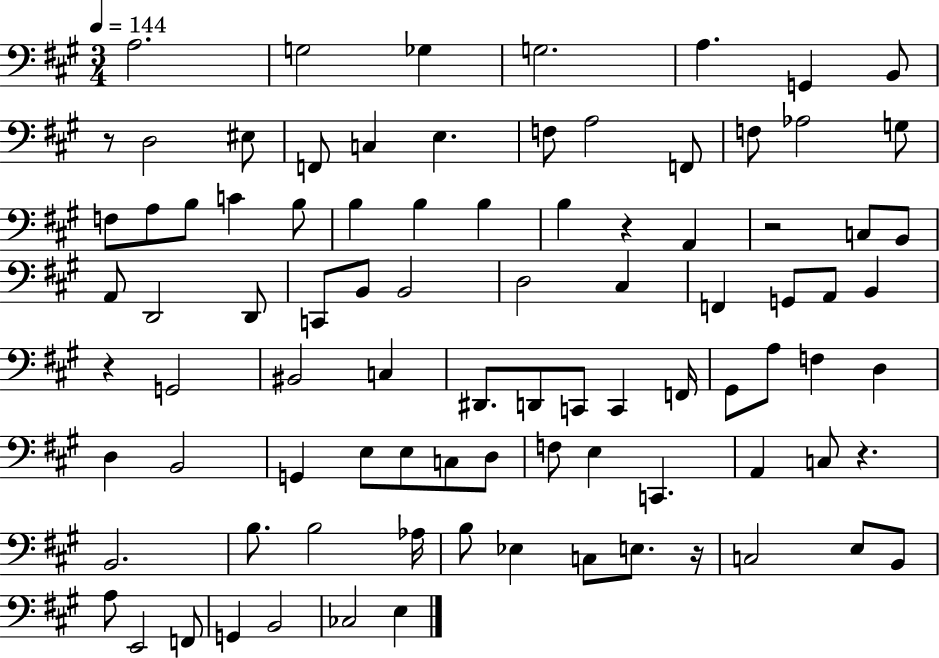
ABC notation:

X:1
T:
M:3/4
L:1/8
Q:1/4=144
K:A clef=bass
A,6 | =G,4 _G,2 | =G,6 | A,3 =G,,2 B,, |
z D,4 ^E, | =F,, =C,2 E,3 | =F, A,4 =F,, | =F, _A,4 =G, |
=F, A, B, =C2 B, | B,2 B,2 B,2 | B,2 z2 A,,2 | z4 =C, B,, |
A,, D,,4 D,, | =C,, B,, B,,4 | D,4 C,2 | =F,,2 =G,, A,, B,,2 |
z2 =G,,4 | ^B,,4 =C,2 | ^D,,3/2 =D,, =C,, =C,,2 =F,,/2 | G,, A, =F,2 D,2 |
D,2 B,,4 | =G,,2 E, E, =C, D, | =F, E,2 =C,,3 | A,,2 =C, z3 |
B,,6 | B,3/2 B,4 _A,/2 | B, _E,2 =C, =E,3/2 z/2 | =C,4 E, B,, |
A, E,,4 =F,, | =G,,2 B,,4 | _C,4 E,2 |]